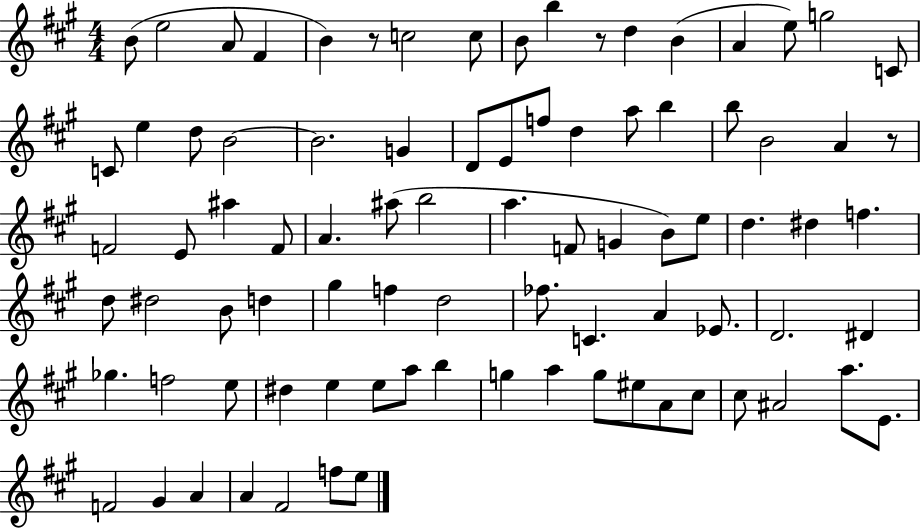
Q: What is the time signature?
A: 4/4